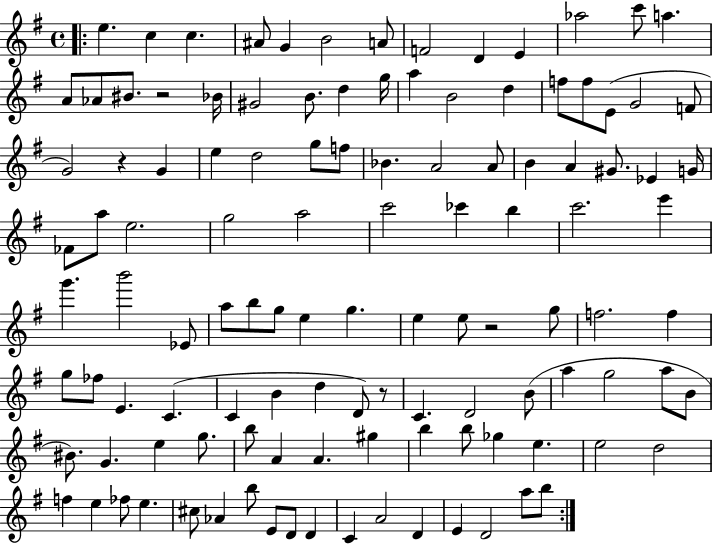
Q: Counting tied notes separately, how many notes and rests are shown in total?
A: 116